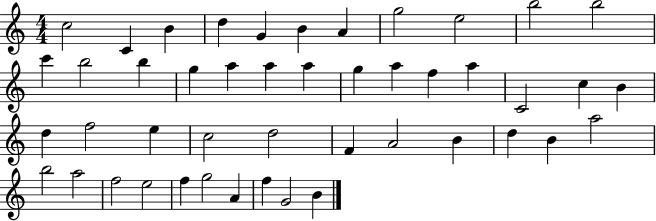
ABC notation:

X:1
T:
M:4/4
L:1/8
K:C
c4 C2 B2 | d2 G2 B2 A2 | g4 e4 | b4 b4 |
c'2 b4 b2 | g2 a2 a2 a2 | g2 a2 f2 a2 | C4 c2 B2 |
d2 f4 e2 | c4 d4 | F2 A4 B2 | d2 B2 a4 |
b4 a4 | f4 e4 | f2 g4 A2 | f2 G4 B2 |]